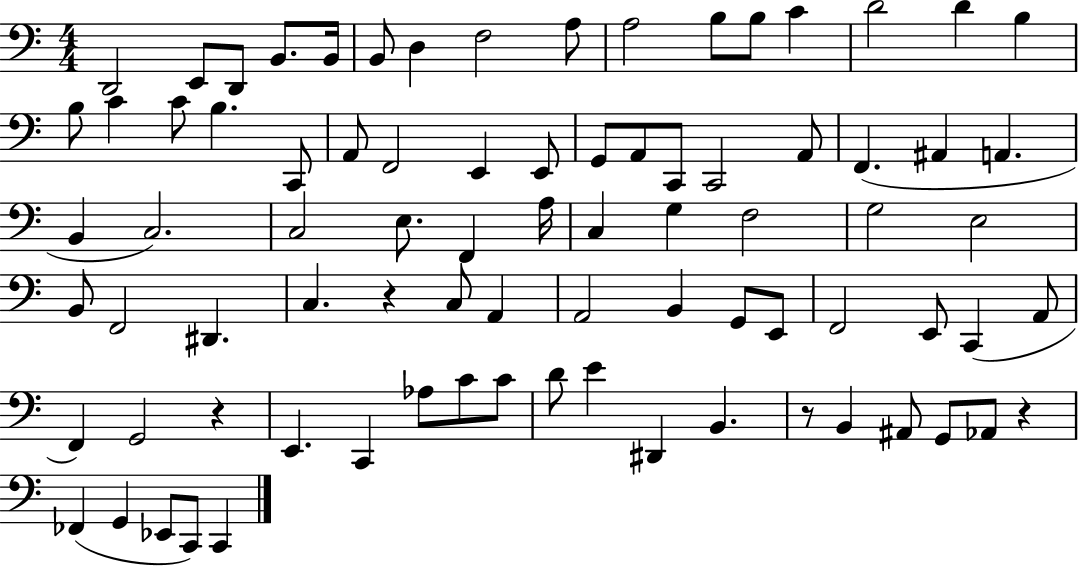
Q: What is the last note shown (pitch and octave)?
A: C2